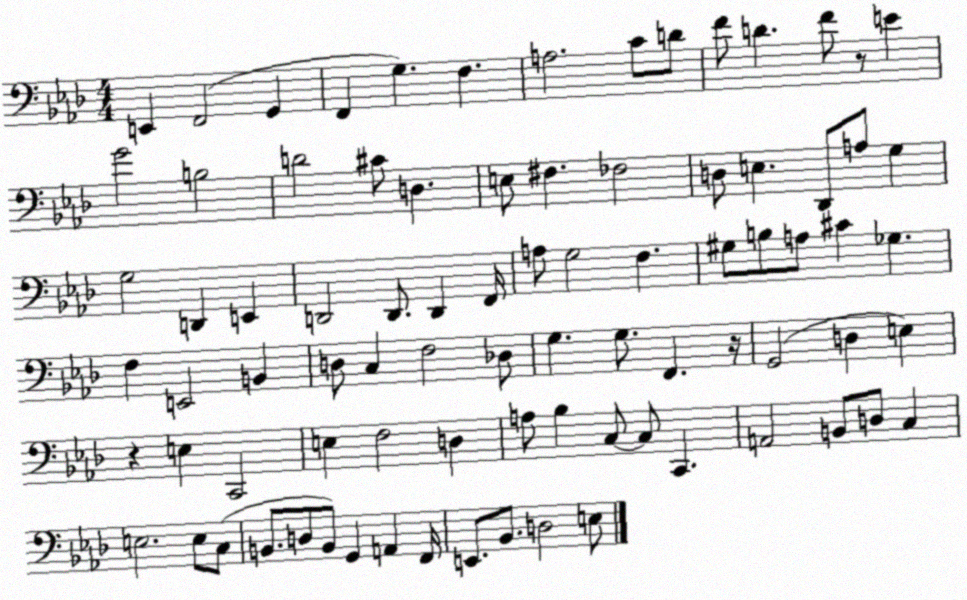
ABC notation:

X:1
T:
M:4/4
L:1/8
K:Ab clef=bass
=E,,2 (F,,4 G,,2 | F,,2 G,3) F,3 | =A,6 C =D | F =D3 F z =E2 |
G4 =B,4 | =D4 ^C =D,3 | =E, ^F,3 _F,4 | =D, =E,3 _D,, =A, G,2 |
G,4 =D,,2 =E,,2 | =D,,4 =D,,3/2 =D,,2 F,,/2 | =A, G,4 F,3 | ^G, =B, =A, ^C2 _G,3 |
F,2 =E,,4 =B,,2 | =D, C,2 F,4 _D, | G,3 G,3/2 F,,3 z/2 | (G,,4 =D,2 =E,2) |
z2 =E,2 C,,4 | =E,2 F,4 =D,2 | =A, B,2 C,- C, C,,3 | =A,,4 =B,, =D, C,2 |
=E,6 =E, (C, | =B,,3/2 =D, =B,,) G,,2 =A,,2 F,,/2 | =E,,3/2 B,,3/2 =D,4 =E, |]